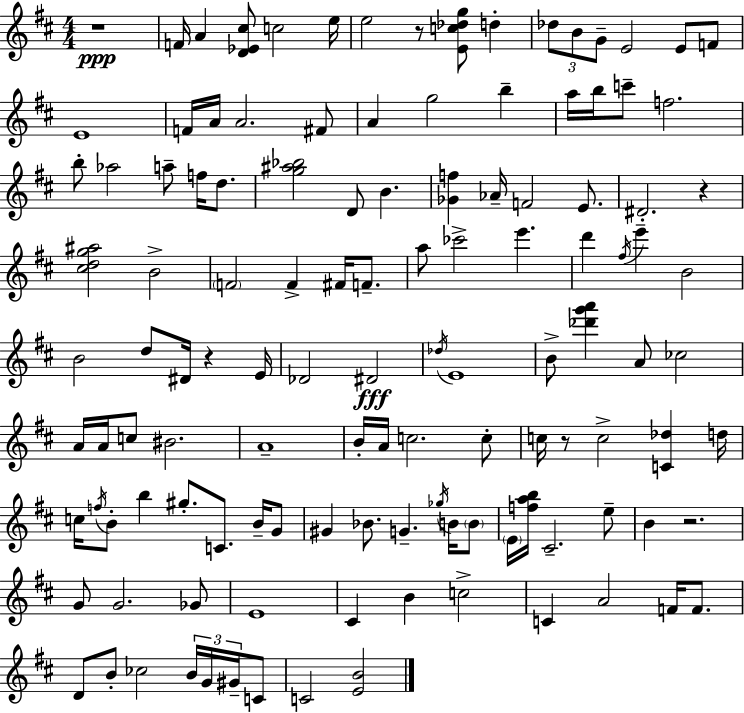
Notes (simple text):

R/w F4/s A4/q [D4,Eb4,C#5]/e C5/h E5/s E5/h R/e [E4,C5,Db5,G5]/e D5/q 3(Db5/e B4/e G4/e) E4/h E4/e F4/e E4/w F4/s A4/s A4/h. F#4/e A4/q G5/h B5/q A5/s B5/s C6/e F5/h. B5/e Ab5/h A5/e F5/s D5/e. [G5,A#5,Bb5]/h D4/e B4/q. [Gb4,F5]/q Ab4/s F4/h E4/e. D#4/h. R/q [C#5,D5,G5,A#5]/h B4/h F4/h F4/q F#4/s F4/e. A5/e Cb6/h E6/q. D6/q {F#5/s} E6/q B4/h B4/h D5/e D#4/s R/q E4/s Db4/h D#4/h {Db5/s} E4/w B4/e [Db6,G6,A6]/q A4/e Cb5/h A4/s A4/s C5/e B#4/h. A4/w B4/s A4/s C5/h. C5/e C5/s R/e C5/h [C4,Db5]/q D5/s C5/s {F5/s} B4/e B5/q G#5/e. C4/e. B4/s G4/e G#4/q Bb4/e. G4/q. {Gb5/s} B4/s B4/e E4/s [F5,A5,B5]/s C#4/h. E5/e B4/q R/h. G4/e G4/h. Gb4/e E4/w C#4/q B4/q C5/h C4/q A4/h F4/s F4/e. D4/e B4/e Cb5/h 3(B4/s G4/s G#4/s) C4/e C4/h [E4,B4]/h